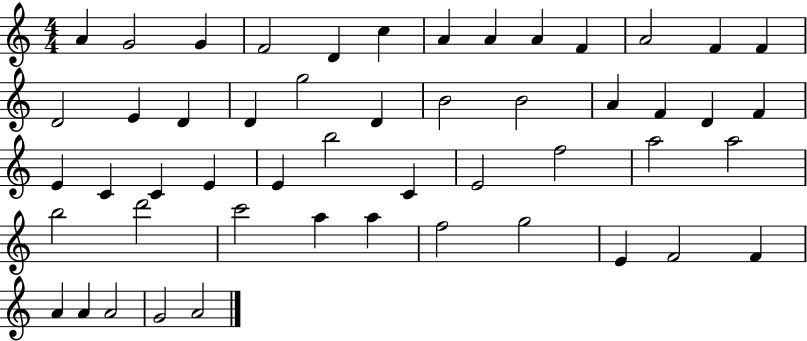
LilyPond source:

{
  \clef treble
  \numericTimeSignature
  \time 4/4
  \key c \major
  a'4 g'2 g'4 | f'2 d'4 c''4 | a'4 a'4 a'4 f'4 | a'2 f'4 f'4 | \break d'2 e'4 d'4 | d'4 g''2 d'4 | b'2 b'2 | a'4 f'4 d'4 f'4 | \break e'4 c'4 c'4 e'4 | e'4 b''2 c'4 | e'2 f''2 | a''2 a''2 | \break b''2 d'''2 | c'''2 a''4 a''4 | f''2 g''2 | e'4 f'2 f'4 | \break a'4 a'4 a'2 | g'2 a'2 | \bar "|."
}